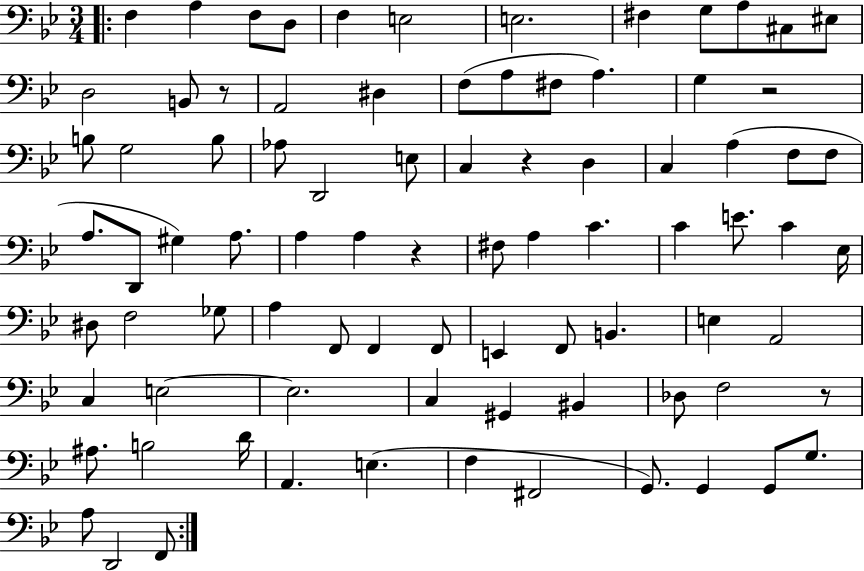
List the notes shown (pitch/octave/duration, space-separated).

F3/q A3/q F3/e D3/e F3/q E3/h E3/h. F#3/q G3/e A3/e C#3/e E#3/e D3/h B2/e R/e A2/h D#3/q F3/e A3/e F#3/e A3/q. G3/q R/h B3/e G3/h B3/e Ab3/e D2/h E3/e C3/q R/q D3/q C3/q A3/q F3/e F3/e A3/e. D2/e G#3/q A3/e. A3/q A3/q R/q F#3/e A3/q C4/q. C4/q E4/e. C4/q Eb3/s D#3/e F3/h Gb3/e A3/q F2/e F2/q F2/e E2/q F2/e B2/q. E3/q A2/h C3/q E3/h E3/h. C3/q G#2/q B#2/q Db3/e F3/h R/e A#3/e. B3/h D4/s A2/q. E3/q. F3/q F#2/h G2/e. G2/q G2/e G3/e. A3/e D2/h F2/e